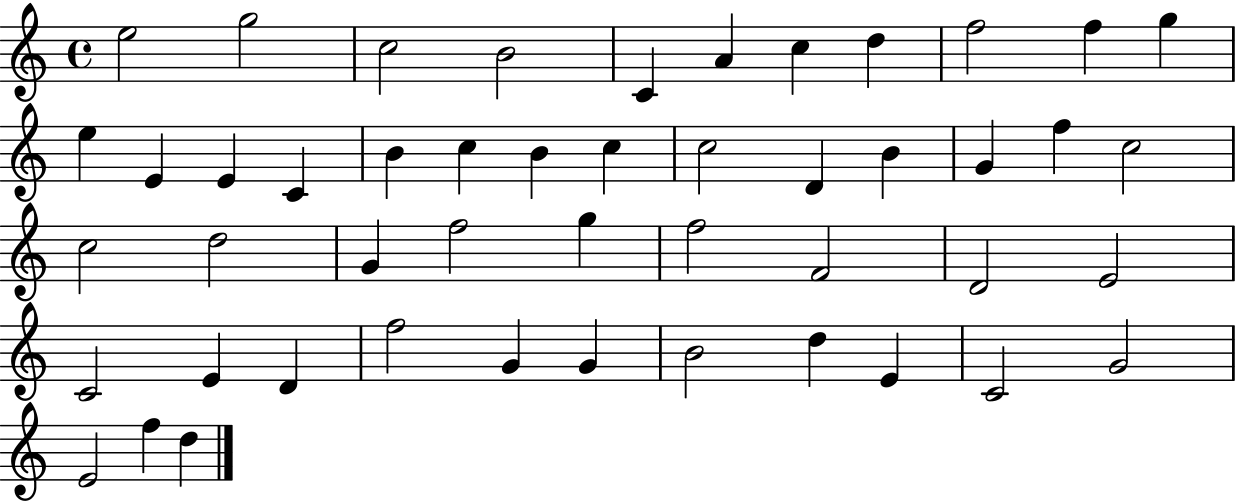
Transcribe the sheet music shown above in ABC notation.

X:1
T:
M:C
L:1/8
K:C
e4 g4 | c4 B4 | C2 A2 c2 d2 | f4 f2 g2 |
e2 E2 E2 C2 | B2 c2 B2 c2 | c4 D2 B2 | G2 f2 c4 |
c4 d4 | G2 f4 g2 | f4 F4 | D4 E4 |
C4 E2 D2 | f4 G2 G2 | B4 d2 E2 | C4 G4 |
E4 f2 d2 |]